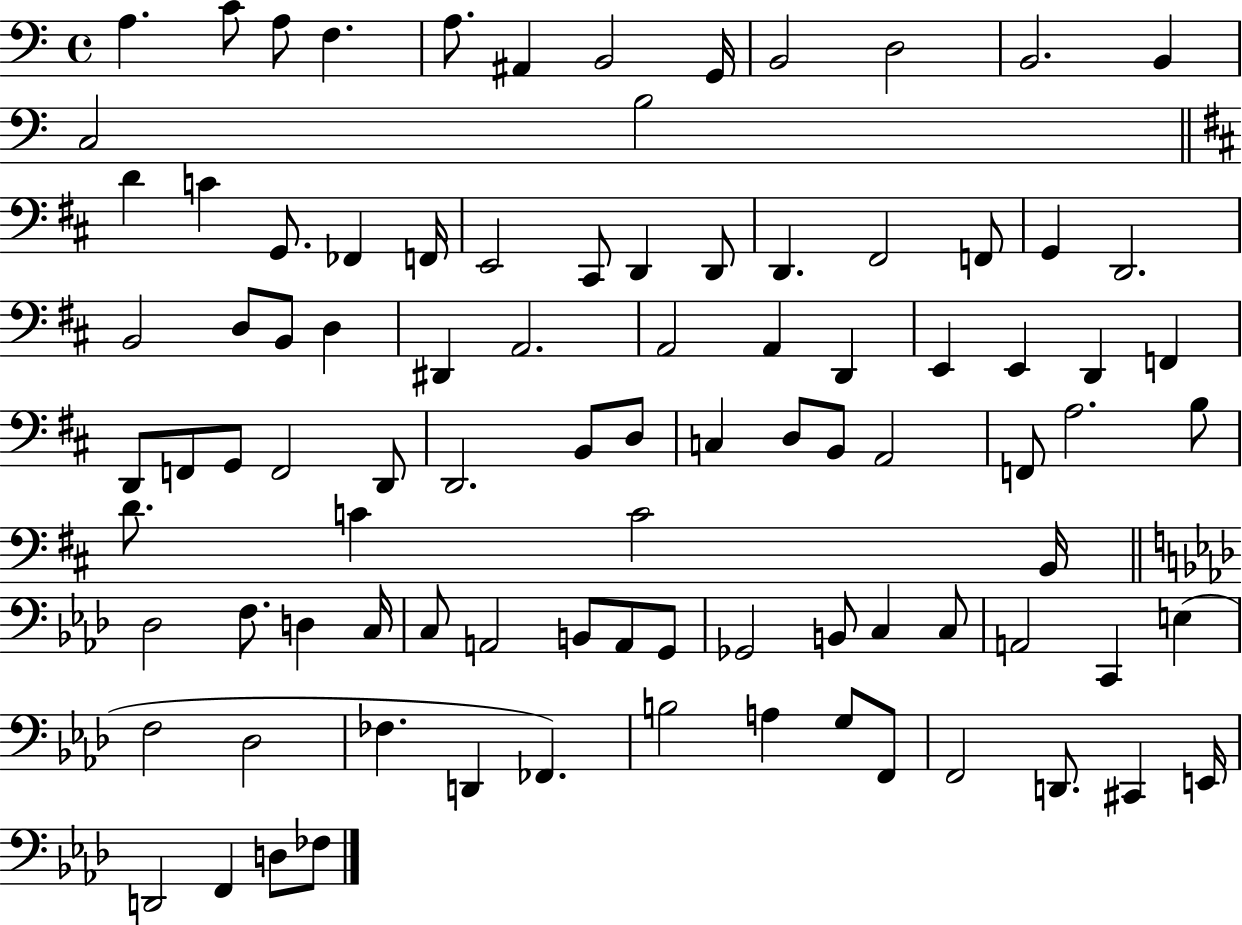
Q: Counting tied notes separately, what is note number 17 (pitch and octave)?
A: G2